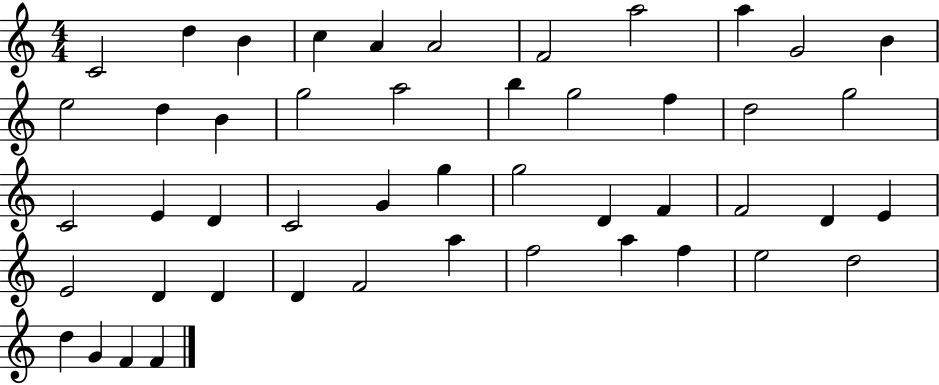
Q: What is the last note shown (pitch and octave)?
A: F4